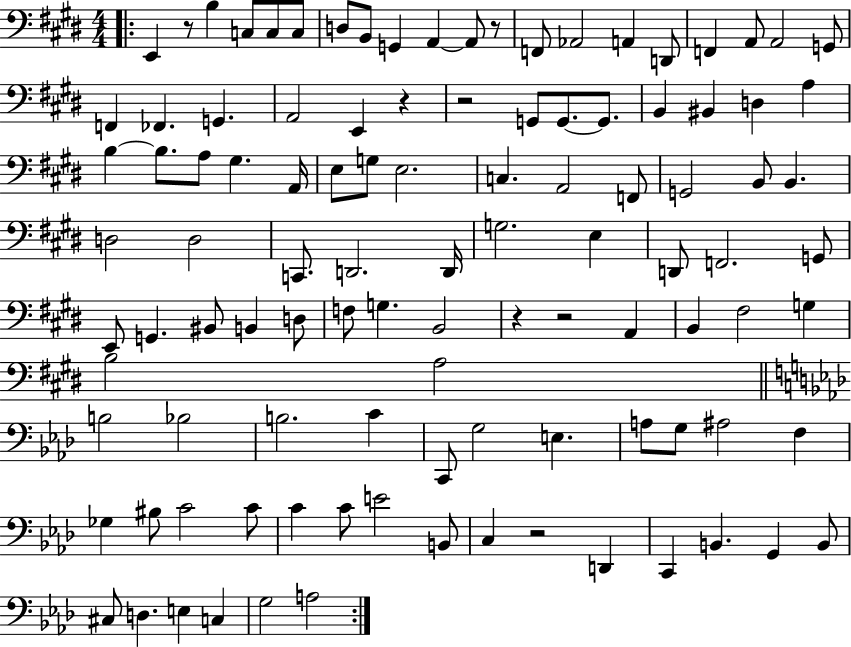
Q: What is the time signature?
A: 4/4